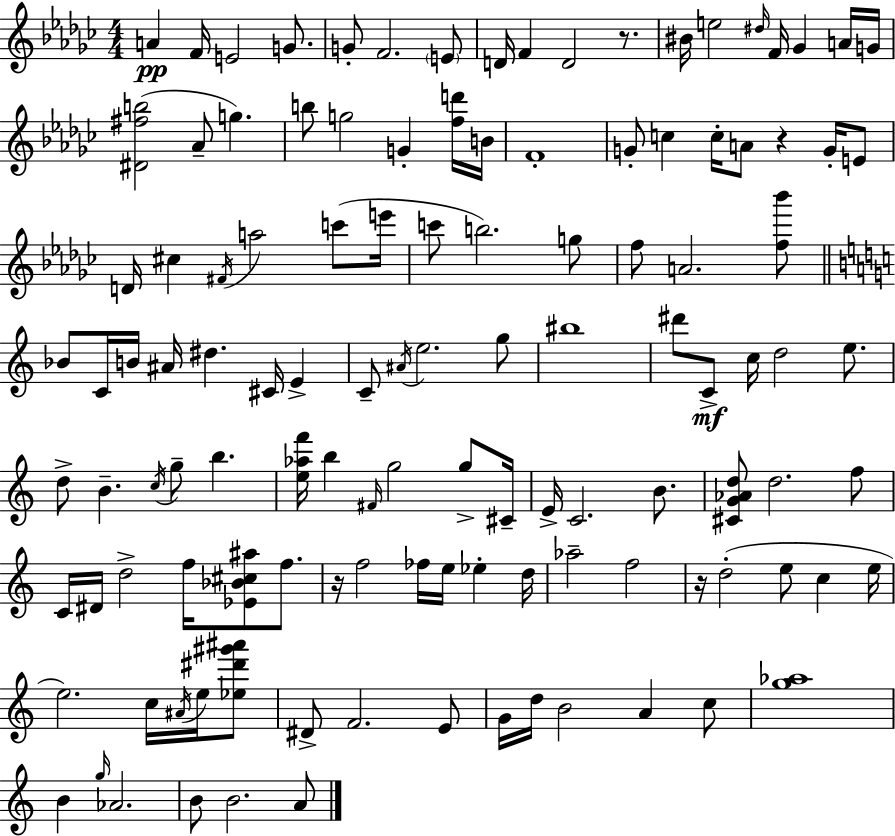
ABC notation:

X:1
T:
M:4/4
L:1/8
K:Ebm
!pp!=A2 F/2 =E4 =G3/2 | .=G F6 =E | =D/2 F2 =D4 z3/2 | ^B/2 =e4 {^d/2} F/2 G2 =A/2 =G/2 |
([^D^f=b]4 !tenuto!A =g3) | =b =g4 .=G2 [f=d']/2 =B/2 | .F8 | .=G =c2 .=c/2 =A z2 .=G/2 =E |
=D/2 ^c2 {/^F/2} =a4 (=c' =e'/2 | =c' =b6) =g | f =A6 [fb'] ||
K:Am
_B C/2 =B/2 ^A/2 ^d3 ^C/2 !accent!E2 | !tenuto!C {/^A/2} e6 g | ^b8 | ^d' !mf!!accent!C c/2 =d4 e3/2 |
!accent!d !tenuto!B3 {/c/2} !tenuto!g b3 | [e_af']/2 b2 {^F/2} g4 !accent!g !tenuto!^C/2 | !accent!E/2 C6 B3/2 | [^CG_Ad] d6 f |
C/2 ^D/2 !accent!=d4 f/2 [_E_B^c^a] f3/2 | z/2 f4 _f/2 e/2 ._e2 d/2 | !tenuto!_a4 f4 | z/2 (.d4 e c2 e/2 |
e6) c/2 {/^A/2} e/2 [_e^d'^g'^a'] | !accent!^D F6 E | G/2 d/2 B4 A2 c | [g_a]8 |
B2 {g/2} _A6 | B B6 A |]